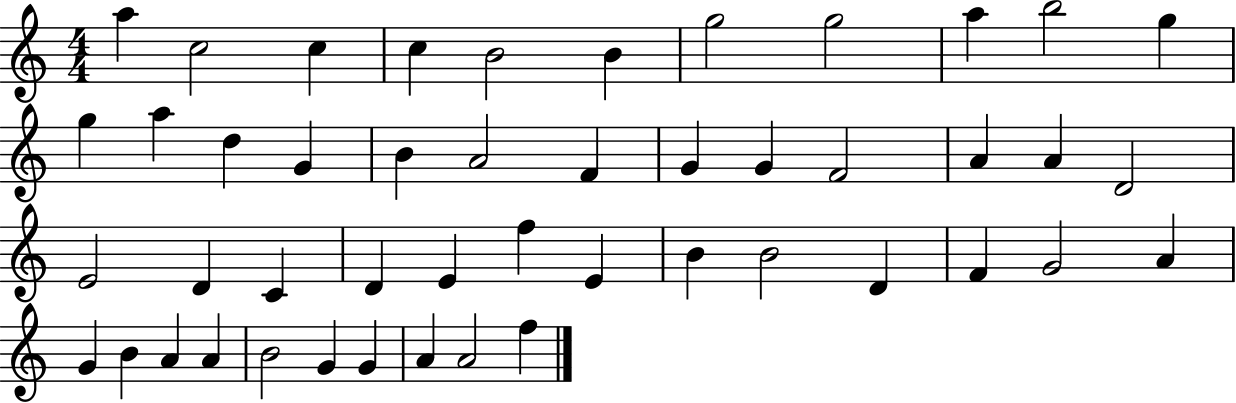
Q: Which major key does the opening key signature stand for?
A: C major